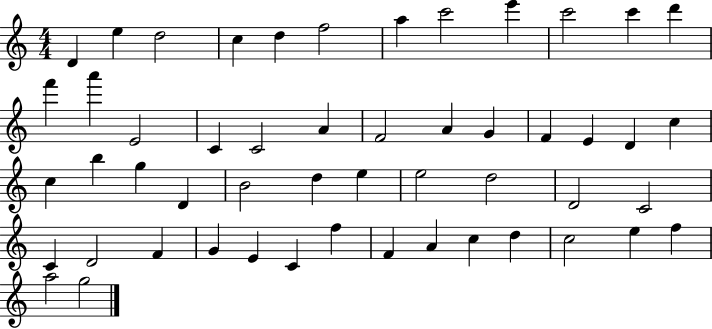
{
  \clef treble
  \numericTimeSignature
  \time 4/4
  \key c \major
  d'4 e''4 d''2 | c''4 d''4 f''2 | a''4 c'''2 e'''4 | c'''2 c'''4 d'''4 | \break f'''4 a'''4 e'2 | c'4 c'2 a'4 | f'2 a'4 g'4 | f'4 e'4 d'4 c''4 | \break c''4 b''4 g''4 d'4 | b'2 d''4 e''4 | e''2 d''2 | d'2 c'2 | \break c'4 d'2 f'4 | g'4 e'4 c'4 f''4 | f'4 a'4 c''4 d''4 | c''2 e''4 f''4 | \break a''2 g''2 | \bar "|."
}